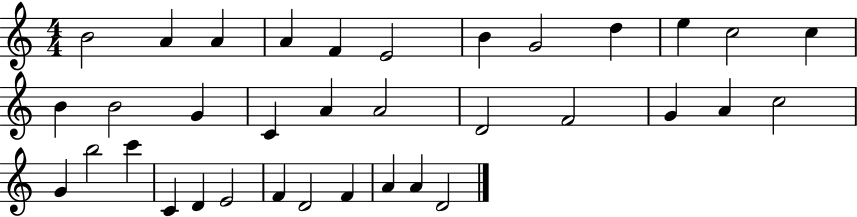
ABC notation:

X:1
T:
M:4/4
L:1/8
K:C
B4 A2 A2 | A2 F2 E4 | B2 G4 d2 | e2 c4 c2 |
B2 B4 G2 | C2 A2 A4 | D4 F4 | G2 A2 c4 |
G2 b4 c'2 | C2 D2 E4 | F2 D4 F2 | A2 A2 D4 |]